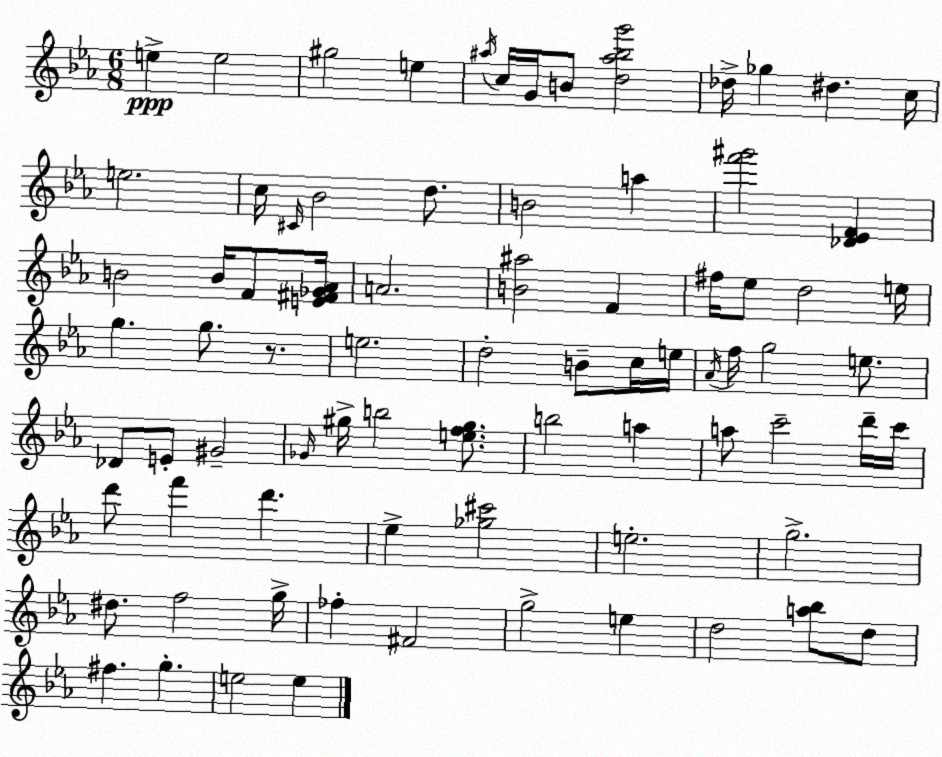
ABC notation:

X:1
T:
M:6/8
L:1/8
K:Eb
!ppp!!accent!=e2 =e4 | ^g4 =e2 | {/^a/2} c/2 G/2 =B [d^a_bg']4 | !accent!_d/2 _g2 ^d3 c/2 |
=e6 | c/2 {^C/2} B4 d3/2 | =B4 =a2 | [f'^g']4 [_DEF]2 |
=B4 =B/2 F [=E^F_GA]/2 | =A6 | [=B^a]4 F2 | ^f/2 e d4 =e/2 |
g3 g3/2 z3/2 | =e6 | .d4 !tenuto!=B c/2 =e/2 | {/A/2} f/2 g4 =e3/2 |
_D .=E !tenuto!^G4 | {_G/2} !accent!^g/2 =b4 [=ef^g]3/2 | =b4 =a2 | =a !tenuto!c'4 !tenuto!d'/2 c'/2 |
d' f'2 d'3 | !accent!e2 [_g^c']4 | .=e6 | !accent!g6 |
^d3/2 f4 !accent!g/2 | ._f2 ^F4 | !accent!g4 =e2 | d4 [=ab] d |
^f3 .g3 | =e4 =e2 |]